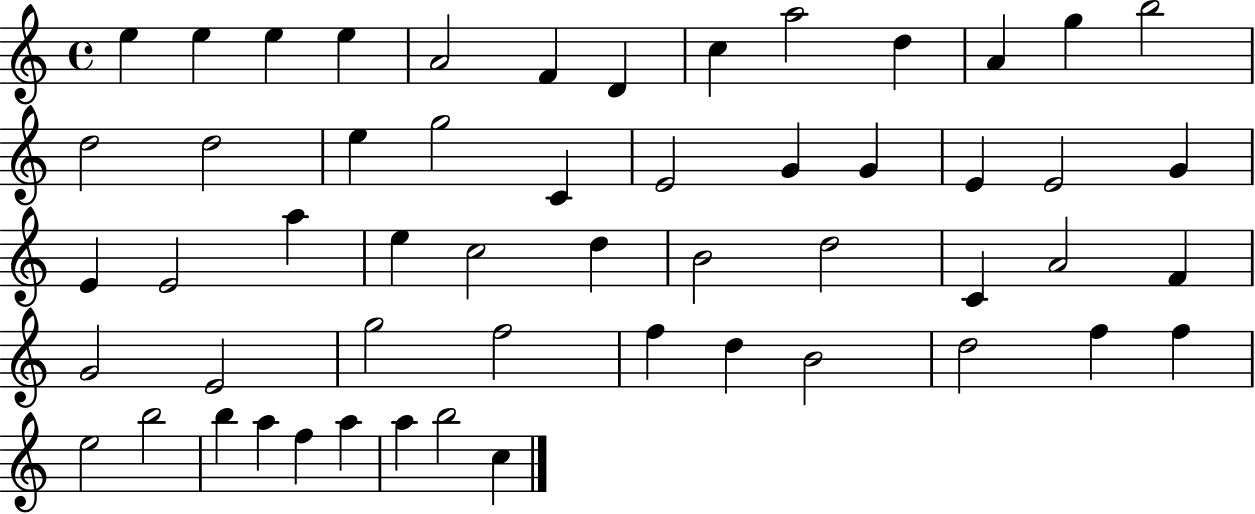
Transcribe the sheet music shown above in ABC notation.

X:1
T:
M:C
L:1/8
K:C
e2 e2 e2 e2 | A4 F2 D2 | c2 a4 d2 | A2 g2 b4 |
d4 d4 | e2 g4 C2 | E4 G2 G2 | E2 E4 G2 |
E2 E4 a2 | e2 c4 d2 | B4 d4 | C2 A4 F2 |
G4 E4 | g4 f4 | f2 d2 B4 | d4 f2 f2 |
e4 b4 | b2 a2 f2 a2 | a2 b4 c2 |]